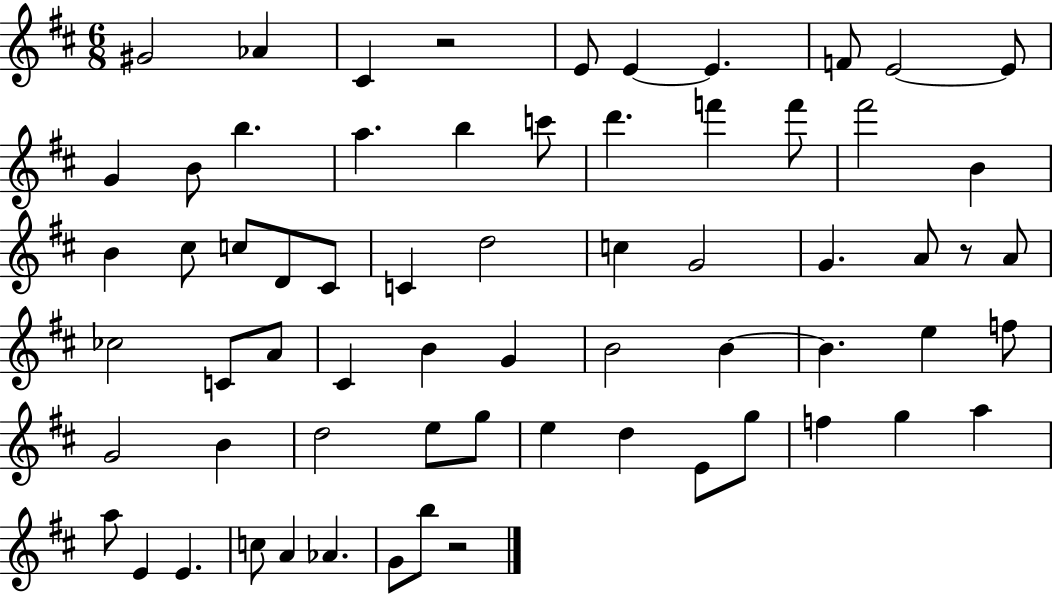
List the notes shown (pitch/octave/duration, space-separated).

G#4/h Ab4/q C#4/q R/h E4/e E4/q E4/q. F4/e E4/h E4/e G4/q B4/e B5/q. A5/q. B5/q C6/e D6/q. F6/q F6/e F#6/h B4/q B4/q C#5/e C5/e D4/e C#4/e C4/q D5/h C5/q G4/h G4/q. A4/e R/e A4/e Cb5/h C4/e A4/e C#4/q B4/q G4/q B4/h B4/q B4/q. E5/q F5/e G4/h B4/q D5/h E5/e G5/e E5/q D5/q E4/e G5/e F5/q G5/q A5/q A5/e E4/q E4/q. C5/e A4/q Ab4/q. G4/e B5/e R/h